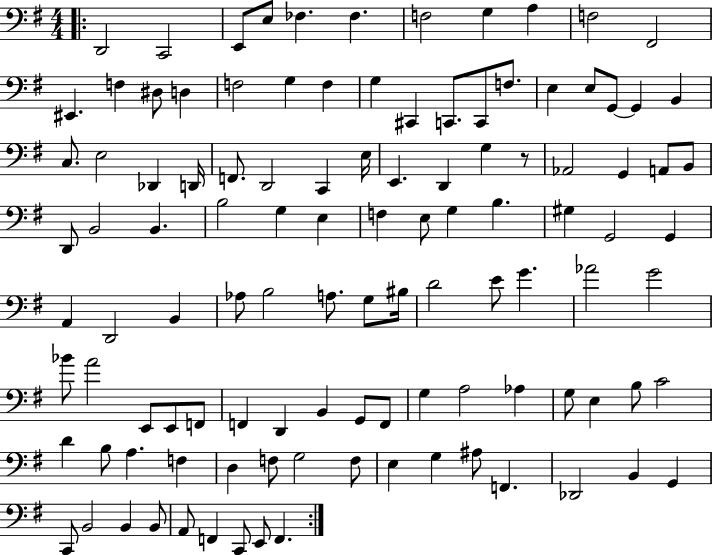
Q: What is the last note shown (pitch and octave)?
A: F2